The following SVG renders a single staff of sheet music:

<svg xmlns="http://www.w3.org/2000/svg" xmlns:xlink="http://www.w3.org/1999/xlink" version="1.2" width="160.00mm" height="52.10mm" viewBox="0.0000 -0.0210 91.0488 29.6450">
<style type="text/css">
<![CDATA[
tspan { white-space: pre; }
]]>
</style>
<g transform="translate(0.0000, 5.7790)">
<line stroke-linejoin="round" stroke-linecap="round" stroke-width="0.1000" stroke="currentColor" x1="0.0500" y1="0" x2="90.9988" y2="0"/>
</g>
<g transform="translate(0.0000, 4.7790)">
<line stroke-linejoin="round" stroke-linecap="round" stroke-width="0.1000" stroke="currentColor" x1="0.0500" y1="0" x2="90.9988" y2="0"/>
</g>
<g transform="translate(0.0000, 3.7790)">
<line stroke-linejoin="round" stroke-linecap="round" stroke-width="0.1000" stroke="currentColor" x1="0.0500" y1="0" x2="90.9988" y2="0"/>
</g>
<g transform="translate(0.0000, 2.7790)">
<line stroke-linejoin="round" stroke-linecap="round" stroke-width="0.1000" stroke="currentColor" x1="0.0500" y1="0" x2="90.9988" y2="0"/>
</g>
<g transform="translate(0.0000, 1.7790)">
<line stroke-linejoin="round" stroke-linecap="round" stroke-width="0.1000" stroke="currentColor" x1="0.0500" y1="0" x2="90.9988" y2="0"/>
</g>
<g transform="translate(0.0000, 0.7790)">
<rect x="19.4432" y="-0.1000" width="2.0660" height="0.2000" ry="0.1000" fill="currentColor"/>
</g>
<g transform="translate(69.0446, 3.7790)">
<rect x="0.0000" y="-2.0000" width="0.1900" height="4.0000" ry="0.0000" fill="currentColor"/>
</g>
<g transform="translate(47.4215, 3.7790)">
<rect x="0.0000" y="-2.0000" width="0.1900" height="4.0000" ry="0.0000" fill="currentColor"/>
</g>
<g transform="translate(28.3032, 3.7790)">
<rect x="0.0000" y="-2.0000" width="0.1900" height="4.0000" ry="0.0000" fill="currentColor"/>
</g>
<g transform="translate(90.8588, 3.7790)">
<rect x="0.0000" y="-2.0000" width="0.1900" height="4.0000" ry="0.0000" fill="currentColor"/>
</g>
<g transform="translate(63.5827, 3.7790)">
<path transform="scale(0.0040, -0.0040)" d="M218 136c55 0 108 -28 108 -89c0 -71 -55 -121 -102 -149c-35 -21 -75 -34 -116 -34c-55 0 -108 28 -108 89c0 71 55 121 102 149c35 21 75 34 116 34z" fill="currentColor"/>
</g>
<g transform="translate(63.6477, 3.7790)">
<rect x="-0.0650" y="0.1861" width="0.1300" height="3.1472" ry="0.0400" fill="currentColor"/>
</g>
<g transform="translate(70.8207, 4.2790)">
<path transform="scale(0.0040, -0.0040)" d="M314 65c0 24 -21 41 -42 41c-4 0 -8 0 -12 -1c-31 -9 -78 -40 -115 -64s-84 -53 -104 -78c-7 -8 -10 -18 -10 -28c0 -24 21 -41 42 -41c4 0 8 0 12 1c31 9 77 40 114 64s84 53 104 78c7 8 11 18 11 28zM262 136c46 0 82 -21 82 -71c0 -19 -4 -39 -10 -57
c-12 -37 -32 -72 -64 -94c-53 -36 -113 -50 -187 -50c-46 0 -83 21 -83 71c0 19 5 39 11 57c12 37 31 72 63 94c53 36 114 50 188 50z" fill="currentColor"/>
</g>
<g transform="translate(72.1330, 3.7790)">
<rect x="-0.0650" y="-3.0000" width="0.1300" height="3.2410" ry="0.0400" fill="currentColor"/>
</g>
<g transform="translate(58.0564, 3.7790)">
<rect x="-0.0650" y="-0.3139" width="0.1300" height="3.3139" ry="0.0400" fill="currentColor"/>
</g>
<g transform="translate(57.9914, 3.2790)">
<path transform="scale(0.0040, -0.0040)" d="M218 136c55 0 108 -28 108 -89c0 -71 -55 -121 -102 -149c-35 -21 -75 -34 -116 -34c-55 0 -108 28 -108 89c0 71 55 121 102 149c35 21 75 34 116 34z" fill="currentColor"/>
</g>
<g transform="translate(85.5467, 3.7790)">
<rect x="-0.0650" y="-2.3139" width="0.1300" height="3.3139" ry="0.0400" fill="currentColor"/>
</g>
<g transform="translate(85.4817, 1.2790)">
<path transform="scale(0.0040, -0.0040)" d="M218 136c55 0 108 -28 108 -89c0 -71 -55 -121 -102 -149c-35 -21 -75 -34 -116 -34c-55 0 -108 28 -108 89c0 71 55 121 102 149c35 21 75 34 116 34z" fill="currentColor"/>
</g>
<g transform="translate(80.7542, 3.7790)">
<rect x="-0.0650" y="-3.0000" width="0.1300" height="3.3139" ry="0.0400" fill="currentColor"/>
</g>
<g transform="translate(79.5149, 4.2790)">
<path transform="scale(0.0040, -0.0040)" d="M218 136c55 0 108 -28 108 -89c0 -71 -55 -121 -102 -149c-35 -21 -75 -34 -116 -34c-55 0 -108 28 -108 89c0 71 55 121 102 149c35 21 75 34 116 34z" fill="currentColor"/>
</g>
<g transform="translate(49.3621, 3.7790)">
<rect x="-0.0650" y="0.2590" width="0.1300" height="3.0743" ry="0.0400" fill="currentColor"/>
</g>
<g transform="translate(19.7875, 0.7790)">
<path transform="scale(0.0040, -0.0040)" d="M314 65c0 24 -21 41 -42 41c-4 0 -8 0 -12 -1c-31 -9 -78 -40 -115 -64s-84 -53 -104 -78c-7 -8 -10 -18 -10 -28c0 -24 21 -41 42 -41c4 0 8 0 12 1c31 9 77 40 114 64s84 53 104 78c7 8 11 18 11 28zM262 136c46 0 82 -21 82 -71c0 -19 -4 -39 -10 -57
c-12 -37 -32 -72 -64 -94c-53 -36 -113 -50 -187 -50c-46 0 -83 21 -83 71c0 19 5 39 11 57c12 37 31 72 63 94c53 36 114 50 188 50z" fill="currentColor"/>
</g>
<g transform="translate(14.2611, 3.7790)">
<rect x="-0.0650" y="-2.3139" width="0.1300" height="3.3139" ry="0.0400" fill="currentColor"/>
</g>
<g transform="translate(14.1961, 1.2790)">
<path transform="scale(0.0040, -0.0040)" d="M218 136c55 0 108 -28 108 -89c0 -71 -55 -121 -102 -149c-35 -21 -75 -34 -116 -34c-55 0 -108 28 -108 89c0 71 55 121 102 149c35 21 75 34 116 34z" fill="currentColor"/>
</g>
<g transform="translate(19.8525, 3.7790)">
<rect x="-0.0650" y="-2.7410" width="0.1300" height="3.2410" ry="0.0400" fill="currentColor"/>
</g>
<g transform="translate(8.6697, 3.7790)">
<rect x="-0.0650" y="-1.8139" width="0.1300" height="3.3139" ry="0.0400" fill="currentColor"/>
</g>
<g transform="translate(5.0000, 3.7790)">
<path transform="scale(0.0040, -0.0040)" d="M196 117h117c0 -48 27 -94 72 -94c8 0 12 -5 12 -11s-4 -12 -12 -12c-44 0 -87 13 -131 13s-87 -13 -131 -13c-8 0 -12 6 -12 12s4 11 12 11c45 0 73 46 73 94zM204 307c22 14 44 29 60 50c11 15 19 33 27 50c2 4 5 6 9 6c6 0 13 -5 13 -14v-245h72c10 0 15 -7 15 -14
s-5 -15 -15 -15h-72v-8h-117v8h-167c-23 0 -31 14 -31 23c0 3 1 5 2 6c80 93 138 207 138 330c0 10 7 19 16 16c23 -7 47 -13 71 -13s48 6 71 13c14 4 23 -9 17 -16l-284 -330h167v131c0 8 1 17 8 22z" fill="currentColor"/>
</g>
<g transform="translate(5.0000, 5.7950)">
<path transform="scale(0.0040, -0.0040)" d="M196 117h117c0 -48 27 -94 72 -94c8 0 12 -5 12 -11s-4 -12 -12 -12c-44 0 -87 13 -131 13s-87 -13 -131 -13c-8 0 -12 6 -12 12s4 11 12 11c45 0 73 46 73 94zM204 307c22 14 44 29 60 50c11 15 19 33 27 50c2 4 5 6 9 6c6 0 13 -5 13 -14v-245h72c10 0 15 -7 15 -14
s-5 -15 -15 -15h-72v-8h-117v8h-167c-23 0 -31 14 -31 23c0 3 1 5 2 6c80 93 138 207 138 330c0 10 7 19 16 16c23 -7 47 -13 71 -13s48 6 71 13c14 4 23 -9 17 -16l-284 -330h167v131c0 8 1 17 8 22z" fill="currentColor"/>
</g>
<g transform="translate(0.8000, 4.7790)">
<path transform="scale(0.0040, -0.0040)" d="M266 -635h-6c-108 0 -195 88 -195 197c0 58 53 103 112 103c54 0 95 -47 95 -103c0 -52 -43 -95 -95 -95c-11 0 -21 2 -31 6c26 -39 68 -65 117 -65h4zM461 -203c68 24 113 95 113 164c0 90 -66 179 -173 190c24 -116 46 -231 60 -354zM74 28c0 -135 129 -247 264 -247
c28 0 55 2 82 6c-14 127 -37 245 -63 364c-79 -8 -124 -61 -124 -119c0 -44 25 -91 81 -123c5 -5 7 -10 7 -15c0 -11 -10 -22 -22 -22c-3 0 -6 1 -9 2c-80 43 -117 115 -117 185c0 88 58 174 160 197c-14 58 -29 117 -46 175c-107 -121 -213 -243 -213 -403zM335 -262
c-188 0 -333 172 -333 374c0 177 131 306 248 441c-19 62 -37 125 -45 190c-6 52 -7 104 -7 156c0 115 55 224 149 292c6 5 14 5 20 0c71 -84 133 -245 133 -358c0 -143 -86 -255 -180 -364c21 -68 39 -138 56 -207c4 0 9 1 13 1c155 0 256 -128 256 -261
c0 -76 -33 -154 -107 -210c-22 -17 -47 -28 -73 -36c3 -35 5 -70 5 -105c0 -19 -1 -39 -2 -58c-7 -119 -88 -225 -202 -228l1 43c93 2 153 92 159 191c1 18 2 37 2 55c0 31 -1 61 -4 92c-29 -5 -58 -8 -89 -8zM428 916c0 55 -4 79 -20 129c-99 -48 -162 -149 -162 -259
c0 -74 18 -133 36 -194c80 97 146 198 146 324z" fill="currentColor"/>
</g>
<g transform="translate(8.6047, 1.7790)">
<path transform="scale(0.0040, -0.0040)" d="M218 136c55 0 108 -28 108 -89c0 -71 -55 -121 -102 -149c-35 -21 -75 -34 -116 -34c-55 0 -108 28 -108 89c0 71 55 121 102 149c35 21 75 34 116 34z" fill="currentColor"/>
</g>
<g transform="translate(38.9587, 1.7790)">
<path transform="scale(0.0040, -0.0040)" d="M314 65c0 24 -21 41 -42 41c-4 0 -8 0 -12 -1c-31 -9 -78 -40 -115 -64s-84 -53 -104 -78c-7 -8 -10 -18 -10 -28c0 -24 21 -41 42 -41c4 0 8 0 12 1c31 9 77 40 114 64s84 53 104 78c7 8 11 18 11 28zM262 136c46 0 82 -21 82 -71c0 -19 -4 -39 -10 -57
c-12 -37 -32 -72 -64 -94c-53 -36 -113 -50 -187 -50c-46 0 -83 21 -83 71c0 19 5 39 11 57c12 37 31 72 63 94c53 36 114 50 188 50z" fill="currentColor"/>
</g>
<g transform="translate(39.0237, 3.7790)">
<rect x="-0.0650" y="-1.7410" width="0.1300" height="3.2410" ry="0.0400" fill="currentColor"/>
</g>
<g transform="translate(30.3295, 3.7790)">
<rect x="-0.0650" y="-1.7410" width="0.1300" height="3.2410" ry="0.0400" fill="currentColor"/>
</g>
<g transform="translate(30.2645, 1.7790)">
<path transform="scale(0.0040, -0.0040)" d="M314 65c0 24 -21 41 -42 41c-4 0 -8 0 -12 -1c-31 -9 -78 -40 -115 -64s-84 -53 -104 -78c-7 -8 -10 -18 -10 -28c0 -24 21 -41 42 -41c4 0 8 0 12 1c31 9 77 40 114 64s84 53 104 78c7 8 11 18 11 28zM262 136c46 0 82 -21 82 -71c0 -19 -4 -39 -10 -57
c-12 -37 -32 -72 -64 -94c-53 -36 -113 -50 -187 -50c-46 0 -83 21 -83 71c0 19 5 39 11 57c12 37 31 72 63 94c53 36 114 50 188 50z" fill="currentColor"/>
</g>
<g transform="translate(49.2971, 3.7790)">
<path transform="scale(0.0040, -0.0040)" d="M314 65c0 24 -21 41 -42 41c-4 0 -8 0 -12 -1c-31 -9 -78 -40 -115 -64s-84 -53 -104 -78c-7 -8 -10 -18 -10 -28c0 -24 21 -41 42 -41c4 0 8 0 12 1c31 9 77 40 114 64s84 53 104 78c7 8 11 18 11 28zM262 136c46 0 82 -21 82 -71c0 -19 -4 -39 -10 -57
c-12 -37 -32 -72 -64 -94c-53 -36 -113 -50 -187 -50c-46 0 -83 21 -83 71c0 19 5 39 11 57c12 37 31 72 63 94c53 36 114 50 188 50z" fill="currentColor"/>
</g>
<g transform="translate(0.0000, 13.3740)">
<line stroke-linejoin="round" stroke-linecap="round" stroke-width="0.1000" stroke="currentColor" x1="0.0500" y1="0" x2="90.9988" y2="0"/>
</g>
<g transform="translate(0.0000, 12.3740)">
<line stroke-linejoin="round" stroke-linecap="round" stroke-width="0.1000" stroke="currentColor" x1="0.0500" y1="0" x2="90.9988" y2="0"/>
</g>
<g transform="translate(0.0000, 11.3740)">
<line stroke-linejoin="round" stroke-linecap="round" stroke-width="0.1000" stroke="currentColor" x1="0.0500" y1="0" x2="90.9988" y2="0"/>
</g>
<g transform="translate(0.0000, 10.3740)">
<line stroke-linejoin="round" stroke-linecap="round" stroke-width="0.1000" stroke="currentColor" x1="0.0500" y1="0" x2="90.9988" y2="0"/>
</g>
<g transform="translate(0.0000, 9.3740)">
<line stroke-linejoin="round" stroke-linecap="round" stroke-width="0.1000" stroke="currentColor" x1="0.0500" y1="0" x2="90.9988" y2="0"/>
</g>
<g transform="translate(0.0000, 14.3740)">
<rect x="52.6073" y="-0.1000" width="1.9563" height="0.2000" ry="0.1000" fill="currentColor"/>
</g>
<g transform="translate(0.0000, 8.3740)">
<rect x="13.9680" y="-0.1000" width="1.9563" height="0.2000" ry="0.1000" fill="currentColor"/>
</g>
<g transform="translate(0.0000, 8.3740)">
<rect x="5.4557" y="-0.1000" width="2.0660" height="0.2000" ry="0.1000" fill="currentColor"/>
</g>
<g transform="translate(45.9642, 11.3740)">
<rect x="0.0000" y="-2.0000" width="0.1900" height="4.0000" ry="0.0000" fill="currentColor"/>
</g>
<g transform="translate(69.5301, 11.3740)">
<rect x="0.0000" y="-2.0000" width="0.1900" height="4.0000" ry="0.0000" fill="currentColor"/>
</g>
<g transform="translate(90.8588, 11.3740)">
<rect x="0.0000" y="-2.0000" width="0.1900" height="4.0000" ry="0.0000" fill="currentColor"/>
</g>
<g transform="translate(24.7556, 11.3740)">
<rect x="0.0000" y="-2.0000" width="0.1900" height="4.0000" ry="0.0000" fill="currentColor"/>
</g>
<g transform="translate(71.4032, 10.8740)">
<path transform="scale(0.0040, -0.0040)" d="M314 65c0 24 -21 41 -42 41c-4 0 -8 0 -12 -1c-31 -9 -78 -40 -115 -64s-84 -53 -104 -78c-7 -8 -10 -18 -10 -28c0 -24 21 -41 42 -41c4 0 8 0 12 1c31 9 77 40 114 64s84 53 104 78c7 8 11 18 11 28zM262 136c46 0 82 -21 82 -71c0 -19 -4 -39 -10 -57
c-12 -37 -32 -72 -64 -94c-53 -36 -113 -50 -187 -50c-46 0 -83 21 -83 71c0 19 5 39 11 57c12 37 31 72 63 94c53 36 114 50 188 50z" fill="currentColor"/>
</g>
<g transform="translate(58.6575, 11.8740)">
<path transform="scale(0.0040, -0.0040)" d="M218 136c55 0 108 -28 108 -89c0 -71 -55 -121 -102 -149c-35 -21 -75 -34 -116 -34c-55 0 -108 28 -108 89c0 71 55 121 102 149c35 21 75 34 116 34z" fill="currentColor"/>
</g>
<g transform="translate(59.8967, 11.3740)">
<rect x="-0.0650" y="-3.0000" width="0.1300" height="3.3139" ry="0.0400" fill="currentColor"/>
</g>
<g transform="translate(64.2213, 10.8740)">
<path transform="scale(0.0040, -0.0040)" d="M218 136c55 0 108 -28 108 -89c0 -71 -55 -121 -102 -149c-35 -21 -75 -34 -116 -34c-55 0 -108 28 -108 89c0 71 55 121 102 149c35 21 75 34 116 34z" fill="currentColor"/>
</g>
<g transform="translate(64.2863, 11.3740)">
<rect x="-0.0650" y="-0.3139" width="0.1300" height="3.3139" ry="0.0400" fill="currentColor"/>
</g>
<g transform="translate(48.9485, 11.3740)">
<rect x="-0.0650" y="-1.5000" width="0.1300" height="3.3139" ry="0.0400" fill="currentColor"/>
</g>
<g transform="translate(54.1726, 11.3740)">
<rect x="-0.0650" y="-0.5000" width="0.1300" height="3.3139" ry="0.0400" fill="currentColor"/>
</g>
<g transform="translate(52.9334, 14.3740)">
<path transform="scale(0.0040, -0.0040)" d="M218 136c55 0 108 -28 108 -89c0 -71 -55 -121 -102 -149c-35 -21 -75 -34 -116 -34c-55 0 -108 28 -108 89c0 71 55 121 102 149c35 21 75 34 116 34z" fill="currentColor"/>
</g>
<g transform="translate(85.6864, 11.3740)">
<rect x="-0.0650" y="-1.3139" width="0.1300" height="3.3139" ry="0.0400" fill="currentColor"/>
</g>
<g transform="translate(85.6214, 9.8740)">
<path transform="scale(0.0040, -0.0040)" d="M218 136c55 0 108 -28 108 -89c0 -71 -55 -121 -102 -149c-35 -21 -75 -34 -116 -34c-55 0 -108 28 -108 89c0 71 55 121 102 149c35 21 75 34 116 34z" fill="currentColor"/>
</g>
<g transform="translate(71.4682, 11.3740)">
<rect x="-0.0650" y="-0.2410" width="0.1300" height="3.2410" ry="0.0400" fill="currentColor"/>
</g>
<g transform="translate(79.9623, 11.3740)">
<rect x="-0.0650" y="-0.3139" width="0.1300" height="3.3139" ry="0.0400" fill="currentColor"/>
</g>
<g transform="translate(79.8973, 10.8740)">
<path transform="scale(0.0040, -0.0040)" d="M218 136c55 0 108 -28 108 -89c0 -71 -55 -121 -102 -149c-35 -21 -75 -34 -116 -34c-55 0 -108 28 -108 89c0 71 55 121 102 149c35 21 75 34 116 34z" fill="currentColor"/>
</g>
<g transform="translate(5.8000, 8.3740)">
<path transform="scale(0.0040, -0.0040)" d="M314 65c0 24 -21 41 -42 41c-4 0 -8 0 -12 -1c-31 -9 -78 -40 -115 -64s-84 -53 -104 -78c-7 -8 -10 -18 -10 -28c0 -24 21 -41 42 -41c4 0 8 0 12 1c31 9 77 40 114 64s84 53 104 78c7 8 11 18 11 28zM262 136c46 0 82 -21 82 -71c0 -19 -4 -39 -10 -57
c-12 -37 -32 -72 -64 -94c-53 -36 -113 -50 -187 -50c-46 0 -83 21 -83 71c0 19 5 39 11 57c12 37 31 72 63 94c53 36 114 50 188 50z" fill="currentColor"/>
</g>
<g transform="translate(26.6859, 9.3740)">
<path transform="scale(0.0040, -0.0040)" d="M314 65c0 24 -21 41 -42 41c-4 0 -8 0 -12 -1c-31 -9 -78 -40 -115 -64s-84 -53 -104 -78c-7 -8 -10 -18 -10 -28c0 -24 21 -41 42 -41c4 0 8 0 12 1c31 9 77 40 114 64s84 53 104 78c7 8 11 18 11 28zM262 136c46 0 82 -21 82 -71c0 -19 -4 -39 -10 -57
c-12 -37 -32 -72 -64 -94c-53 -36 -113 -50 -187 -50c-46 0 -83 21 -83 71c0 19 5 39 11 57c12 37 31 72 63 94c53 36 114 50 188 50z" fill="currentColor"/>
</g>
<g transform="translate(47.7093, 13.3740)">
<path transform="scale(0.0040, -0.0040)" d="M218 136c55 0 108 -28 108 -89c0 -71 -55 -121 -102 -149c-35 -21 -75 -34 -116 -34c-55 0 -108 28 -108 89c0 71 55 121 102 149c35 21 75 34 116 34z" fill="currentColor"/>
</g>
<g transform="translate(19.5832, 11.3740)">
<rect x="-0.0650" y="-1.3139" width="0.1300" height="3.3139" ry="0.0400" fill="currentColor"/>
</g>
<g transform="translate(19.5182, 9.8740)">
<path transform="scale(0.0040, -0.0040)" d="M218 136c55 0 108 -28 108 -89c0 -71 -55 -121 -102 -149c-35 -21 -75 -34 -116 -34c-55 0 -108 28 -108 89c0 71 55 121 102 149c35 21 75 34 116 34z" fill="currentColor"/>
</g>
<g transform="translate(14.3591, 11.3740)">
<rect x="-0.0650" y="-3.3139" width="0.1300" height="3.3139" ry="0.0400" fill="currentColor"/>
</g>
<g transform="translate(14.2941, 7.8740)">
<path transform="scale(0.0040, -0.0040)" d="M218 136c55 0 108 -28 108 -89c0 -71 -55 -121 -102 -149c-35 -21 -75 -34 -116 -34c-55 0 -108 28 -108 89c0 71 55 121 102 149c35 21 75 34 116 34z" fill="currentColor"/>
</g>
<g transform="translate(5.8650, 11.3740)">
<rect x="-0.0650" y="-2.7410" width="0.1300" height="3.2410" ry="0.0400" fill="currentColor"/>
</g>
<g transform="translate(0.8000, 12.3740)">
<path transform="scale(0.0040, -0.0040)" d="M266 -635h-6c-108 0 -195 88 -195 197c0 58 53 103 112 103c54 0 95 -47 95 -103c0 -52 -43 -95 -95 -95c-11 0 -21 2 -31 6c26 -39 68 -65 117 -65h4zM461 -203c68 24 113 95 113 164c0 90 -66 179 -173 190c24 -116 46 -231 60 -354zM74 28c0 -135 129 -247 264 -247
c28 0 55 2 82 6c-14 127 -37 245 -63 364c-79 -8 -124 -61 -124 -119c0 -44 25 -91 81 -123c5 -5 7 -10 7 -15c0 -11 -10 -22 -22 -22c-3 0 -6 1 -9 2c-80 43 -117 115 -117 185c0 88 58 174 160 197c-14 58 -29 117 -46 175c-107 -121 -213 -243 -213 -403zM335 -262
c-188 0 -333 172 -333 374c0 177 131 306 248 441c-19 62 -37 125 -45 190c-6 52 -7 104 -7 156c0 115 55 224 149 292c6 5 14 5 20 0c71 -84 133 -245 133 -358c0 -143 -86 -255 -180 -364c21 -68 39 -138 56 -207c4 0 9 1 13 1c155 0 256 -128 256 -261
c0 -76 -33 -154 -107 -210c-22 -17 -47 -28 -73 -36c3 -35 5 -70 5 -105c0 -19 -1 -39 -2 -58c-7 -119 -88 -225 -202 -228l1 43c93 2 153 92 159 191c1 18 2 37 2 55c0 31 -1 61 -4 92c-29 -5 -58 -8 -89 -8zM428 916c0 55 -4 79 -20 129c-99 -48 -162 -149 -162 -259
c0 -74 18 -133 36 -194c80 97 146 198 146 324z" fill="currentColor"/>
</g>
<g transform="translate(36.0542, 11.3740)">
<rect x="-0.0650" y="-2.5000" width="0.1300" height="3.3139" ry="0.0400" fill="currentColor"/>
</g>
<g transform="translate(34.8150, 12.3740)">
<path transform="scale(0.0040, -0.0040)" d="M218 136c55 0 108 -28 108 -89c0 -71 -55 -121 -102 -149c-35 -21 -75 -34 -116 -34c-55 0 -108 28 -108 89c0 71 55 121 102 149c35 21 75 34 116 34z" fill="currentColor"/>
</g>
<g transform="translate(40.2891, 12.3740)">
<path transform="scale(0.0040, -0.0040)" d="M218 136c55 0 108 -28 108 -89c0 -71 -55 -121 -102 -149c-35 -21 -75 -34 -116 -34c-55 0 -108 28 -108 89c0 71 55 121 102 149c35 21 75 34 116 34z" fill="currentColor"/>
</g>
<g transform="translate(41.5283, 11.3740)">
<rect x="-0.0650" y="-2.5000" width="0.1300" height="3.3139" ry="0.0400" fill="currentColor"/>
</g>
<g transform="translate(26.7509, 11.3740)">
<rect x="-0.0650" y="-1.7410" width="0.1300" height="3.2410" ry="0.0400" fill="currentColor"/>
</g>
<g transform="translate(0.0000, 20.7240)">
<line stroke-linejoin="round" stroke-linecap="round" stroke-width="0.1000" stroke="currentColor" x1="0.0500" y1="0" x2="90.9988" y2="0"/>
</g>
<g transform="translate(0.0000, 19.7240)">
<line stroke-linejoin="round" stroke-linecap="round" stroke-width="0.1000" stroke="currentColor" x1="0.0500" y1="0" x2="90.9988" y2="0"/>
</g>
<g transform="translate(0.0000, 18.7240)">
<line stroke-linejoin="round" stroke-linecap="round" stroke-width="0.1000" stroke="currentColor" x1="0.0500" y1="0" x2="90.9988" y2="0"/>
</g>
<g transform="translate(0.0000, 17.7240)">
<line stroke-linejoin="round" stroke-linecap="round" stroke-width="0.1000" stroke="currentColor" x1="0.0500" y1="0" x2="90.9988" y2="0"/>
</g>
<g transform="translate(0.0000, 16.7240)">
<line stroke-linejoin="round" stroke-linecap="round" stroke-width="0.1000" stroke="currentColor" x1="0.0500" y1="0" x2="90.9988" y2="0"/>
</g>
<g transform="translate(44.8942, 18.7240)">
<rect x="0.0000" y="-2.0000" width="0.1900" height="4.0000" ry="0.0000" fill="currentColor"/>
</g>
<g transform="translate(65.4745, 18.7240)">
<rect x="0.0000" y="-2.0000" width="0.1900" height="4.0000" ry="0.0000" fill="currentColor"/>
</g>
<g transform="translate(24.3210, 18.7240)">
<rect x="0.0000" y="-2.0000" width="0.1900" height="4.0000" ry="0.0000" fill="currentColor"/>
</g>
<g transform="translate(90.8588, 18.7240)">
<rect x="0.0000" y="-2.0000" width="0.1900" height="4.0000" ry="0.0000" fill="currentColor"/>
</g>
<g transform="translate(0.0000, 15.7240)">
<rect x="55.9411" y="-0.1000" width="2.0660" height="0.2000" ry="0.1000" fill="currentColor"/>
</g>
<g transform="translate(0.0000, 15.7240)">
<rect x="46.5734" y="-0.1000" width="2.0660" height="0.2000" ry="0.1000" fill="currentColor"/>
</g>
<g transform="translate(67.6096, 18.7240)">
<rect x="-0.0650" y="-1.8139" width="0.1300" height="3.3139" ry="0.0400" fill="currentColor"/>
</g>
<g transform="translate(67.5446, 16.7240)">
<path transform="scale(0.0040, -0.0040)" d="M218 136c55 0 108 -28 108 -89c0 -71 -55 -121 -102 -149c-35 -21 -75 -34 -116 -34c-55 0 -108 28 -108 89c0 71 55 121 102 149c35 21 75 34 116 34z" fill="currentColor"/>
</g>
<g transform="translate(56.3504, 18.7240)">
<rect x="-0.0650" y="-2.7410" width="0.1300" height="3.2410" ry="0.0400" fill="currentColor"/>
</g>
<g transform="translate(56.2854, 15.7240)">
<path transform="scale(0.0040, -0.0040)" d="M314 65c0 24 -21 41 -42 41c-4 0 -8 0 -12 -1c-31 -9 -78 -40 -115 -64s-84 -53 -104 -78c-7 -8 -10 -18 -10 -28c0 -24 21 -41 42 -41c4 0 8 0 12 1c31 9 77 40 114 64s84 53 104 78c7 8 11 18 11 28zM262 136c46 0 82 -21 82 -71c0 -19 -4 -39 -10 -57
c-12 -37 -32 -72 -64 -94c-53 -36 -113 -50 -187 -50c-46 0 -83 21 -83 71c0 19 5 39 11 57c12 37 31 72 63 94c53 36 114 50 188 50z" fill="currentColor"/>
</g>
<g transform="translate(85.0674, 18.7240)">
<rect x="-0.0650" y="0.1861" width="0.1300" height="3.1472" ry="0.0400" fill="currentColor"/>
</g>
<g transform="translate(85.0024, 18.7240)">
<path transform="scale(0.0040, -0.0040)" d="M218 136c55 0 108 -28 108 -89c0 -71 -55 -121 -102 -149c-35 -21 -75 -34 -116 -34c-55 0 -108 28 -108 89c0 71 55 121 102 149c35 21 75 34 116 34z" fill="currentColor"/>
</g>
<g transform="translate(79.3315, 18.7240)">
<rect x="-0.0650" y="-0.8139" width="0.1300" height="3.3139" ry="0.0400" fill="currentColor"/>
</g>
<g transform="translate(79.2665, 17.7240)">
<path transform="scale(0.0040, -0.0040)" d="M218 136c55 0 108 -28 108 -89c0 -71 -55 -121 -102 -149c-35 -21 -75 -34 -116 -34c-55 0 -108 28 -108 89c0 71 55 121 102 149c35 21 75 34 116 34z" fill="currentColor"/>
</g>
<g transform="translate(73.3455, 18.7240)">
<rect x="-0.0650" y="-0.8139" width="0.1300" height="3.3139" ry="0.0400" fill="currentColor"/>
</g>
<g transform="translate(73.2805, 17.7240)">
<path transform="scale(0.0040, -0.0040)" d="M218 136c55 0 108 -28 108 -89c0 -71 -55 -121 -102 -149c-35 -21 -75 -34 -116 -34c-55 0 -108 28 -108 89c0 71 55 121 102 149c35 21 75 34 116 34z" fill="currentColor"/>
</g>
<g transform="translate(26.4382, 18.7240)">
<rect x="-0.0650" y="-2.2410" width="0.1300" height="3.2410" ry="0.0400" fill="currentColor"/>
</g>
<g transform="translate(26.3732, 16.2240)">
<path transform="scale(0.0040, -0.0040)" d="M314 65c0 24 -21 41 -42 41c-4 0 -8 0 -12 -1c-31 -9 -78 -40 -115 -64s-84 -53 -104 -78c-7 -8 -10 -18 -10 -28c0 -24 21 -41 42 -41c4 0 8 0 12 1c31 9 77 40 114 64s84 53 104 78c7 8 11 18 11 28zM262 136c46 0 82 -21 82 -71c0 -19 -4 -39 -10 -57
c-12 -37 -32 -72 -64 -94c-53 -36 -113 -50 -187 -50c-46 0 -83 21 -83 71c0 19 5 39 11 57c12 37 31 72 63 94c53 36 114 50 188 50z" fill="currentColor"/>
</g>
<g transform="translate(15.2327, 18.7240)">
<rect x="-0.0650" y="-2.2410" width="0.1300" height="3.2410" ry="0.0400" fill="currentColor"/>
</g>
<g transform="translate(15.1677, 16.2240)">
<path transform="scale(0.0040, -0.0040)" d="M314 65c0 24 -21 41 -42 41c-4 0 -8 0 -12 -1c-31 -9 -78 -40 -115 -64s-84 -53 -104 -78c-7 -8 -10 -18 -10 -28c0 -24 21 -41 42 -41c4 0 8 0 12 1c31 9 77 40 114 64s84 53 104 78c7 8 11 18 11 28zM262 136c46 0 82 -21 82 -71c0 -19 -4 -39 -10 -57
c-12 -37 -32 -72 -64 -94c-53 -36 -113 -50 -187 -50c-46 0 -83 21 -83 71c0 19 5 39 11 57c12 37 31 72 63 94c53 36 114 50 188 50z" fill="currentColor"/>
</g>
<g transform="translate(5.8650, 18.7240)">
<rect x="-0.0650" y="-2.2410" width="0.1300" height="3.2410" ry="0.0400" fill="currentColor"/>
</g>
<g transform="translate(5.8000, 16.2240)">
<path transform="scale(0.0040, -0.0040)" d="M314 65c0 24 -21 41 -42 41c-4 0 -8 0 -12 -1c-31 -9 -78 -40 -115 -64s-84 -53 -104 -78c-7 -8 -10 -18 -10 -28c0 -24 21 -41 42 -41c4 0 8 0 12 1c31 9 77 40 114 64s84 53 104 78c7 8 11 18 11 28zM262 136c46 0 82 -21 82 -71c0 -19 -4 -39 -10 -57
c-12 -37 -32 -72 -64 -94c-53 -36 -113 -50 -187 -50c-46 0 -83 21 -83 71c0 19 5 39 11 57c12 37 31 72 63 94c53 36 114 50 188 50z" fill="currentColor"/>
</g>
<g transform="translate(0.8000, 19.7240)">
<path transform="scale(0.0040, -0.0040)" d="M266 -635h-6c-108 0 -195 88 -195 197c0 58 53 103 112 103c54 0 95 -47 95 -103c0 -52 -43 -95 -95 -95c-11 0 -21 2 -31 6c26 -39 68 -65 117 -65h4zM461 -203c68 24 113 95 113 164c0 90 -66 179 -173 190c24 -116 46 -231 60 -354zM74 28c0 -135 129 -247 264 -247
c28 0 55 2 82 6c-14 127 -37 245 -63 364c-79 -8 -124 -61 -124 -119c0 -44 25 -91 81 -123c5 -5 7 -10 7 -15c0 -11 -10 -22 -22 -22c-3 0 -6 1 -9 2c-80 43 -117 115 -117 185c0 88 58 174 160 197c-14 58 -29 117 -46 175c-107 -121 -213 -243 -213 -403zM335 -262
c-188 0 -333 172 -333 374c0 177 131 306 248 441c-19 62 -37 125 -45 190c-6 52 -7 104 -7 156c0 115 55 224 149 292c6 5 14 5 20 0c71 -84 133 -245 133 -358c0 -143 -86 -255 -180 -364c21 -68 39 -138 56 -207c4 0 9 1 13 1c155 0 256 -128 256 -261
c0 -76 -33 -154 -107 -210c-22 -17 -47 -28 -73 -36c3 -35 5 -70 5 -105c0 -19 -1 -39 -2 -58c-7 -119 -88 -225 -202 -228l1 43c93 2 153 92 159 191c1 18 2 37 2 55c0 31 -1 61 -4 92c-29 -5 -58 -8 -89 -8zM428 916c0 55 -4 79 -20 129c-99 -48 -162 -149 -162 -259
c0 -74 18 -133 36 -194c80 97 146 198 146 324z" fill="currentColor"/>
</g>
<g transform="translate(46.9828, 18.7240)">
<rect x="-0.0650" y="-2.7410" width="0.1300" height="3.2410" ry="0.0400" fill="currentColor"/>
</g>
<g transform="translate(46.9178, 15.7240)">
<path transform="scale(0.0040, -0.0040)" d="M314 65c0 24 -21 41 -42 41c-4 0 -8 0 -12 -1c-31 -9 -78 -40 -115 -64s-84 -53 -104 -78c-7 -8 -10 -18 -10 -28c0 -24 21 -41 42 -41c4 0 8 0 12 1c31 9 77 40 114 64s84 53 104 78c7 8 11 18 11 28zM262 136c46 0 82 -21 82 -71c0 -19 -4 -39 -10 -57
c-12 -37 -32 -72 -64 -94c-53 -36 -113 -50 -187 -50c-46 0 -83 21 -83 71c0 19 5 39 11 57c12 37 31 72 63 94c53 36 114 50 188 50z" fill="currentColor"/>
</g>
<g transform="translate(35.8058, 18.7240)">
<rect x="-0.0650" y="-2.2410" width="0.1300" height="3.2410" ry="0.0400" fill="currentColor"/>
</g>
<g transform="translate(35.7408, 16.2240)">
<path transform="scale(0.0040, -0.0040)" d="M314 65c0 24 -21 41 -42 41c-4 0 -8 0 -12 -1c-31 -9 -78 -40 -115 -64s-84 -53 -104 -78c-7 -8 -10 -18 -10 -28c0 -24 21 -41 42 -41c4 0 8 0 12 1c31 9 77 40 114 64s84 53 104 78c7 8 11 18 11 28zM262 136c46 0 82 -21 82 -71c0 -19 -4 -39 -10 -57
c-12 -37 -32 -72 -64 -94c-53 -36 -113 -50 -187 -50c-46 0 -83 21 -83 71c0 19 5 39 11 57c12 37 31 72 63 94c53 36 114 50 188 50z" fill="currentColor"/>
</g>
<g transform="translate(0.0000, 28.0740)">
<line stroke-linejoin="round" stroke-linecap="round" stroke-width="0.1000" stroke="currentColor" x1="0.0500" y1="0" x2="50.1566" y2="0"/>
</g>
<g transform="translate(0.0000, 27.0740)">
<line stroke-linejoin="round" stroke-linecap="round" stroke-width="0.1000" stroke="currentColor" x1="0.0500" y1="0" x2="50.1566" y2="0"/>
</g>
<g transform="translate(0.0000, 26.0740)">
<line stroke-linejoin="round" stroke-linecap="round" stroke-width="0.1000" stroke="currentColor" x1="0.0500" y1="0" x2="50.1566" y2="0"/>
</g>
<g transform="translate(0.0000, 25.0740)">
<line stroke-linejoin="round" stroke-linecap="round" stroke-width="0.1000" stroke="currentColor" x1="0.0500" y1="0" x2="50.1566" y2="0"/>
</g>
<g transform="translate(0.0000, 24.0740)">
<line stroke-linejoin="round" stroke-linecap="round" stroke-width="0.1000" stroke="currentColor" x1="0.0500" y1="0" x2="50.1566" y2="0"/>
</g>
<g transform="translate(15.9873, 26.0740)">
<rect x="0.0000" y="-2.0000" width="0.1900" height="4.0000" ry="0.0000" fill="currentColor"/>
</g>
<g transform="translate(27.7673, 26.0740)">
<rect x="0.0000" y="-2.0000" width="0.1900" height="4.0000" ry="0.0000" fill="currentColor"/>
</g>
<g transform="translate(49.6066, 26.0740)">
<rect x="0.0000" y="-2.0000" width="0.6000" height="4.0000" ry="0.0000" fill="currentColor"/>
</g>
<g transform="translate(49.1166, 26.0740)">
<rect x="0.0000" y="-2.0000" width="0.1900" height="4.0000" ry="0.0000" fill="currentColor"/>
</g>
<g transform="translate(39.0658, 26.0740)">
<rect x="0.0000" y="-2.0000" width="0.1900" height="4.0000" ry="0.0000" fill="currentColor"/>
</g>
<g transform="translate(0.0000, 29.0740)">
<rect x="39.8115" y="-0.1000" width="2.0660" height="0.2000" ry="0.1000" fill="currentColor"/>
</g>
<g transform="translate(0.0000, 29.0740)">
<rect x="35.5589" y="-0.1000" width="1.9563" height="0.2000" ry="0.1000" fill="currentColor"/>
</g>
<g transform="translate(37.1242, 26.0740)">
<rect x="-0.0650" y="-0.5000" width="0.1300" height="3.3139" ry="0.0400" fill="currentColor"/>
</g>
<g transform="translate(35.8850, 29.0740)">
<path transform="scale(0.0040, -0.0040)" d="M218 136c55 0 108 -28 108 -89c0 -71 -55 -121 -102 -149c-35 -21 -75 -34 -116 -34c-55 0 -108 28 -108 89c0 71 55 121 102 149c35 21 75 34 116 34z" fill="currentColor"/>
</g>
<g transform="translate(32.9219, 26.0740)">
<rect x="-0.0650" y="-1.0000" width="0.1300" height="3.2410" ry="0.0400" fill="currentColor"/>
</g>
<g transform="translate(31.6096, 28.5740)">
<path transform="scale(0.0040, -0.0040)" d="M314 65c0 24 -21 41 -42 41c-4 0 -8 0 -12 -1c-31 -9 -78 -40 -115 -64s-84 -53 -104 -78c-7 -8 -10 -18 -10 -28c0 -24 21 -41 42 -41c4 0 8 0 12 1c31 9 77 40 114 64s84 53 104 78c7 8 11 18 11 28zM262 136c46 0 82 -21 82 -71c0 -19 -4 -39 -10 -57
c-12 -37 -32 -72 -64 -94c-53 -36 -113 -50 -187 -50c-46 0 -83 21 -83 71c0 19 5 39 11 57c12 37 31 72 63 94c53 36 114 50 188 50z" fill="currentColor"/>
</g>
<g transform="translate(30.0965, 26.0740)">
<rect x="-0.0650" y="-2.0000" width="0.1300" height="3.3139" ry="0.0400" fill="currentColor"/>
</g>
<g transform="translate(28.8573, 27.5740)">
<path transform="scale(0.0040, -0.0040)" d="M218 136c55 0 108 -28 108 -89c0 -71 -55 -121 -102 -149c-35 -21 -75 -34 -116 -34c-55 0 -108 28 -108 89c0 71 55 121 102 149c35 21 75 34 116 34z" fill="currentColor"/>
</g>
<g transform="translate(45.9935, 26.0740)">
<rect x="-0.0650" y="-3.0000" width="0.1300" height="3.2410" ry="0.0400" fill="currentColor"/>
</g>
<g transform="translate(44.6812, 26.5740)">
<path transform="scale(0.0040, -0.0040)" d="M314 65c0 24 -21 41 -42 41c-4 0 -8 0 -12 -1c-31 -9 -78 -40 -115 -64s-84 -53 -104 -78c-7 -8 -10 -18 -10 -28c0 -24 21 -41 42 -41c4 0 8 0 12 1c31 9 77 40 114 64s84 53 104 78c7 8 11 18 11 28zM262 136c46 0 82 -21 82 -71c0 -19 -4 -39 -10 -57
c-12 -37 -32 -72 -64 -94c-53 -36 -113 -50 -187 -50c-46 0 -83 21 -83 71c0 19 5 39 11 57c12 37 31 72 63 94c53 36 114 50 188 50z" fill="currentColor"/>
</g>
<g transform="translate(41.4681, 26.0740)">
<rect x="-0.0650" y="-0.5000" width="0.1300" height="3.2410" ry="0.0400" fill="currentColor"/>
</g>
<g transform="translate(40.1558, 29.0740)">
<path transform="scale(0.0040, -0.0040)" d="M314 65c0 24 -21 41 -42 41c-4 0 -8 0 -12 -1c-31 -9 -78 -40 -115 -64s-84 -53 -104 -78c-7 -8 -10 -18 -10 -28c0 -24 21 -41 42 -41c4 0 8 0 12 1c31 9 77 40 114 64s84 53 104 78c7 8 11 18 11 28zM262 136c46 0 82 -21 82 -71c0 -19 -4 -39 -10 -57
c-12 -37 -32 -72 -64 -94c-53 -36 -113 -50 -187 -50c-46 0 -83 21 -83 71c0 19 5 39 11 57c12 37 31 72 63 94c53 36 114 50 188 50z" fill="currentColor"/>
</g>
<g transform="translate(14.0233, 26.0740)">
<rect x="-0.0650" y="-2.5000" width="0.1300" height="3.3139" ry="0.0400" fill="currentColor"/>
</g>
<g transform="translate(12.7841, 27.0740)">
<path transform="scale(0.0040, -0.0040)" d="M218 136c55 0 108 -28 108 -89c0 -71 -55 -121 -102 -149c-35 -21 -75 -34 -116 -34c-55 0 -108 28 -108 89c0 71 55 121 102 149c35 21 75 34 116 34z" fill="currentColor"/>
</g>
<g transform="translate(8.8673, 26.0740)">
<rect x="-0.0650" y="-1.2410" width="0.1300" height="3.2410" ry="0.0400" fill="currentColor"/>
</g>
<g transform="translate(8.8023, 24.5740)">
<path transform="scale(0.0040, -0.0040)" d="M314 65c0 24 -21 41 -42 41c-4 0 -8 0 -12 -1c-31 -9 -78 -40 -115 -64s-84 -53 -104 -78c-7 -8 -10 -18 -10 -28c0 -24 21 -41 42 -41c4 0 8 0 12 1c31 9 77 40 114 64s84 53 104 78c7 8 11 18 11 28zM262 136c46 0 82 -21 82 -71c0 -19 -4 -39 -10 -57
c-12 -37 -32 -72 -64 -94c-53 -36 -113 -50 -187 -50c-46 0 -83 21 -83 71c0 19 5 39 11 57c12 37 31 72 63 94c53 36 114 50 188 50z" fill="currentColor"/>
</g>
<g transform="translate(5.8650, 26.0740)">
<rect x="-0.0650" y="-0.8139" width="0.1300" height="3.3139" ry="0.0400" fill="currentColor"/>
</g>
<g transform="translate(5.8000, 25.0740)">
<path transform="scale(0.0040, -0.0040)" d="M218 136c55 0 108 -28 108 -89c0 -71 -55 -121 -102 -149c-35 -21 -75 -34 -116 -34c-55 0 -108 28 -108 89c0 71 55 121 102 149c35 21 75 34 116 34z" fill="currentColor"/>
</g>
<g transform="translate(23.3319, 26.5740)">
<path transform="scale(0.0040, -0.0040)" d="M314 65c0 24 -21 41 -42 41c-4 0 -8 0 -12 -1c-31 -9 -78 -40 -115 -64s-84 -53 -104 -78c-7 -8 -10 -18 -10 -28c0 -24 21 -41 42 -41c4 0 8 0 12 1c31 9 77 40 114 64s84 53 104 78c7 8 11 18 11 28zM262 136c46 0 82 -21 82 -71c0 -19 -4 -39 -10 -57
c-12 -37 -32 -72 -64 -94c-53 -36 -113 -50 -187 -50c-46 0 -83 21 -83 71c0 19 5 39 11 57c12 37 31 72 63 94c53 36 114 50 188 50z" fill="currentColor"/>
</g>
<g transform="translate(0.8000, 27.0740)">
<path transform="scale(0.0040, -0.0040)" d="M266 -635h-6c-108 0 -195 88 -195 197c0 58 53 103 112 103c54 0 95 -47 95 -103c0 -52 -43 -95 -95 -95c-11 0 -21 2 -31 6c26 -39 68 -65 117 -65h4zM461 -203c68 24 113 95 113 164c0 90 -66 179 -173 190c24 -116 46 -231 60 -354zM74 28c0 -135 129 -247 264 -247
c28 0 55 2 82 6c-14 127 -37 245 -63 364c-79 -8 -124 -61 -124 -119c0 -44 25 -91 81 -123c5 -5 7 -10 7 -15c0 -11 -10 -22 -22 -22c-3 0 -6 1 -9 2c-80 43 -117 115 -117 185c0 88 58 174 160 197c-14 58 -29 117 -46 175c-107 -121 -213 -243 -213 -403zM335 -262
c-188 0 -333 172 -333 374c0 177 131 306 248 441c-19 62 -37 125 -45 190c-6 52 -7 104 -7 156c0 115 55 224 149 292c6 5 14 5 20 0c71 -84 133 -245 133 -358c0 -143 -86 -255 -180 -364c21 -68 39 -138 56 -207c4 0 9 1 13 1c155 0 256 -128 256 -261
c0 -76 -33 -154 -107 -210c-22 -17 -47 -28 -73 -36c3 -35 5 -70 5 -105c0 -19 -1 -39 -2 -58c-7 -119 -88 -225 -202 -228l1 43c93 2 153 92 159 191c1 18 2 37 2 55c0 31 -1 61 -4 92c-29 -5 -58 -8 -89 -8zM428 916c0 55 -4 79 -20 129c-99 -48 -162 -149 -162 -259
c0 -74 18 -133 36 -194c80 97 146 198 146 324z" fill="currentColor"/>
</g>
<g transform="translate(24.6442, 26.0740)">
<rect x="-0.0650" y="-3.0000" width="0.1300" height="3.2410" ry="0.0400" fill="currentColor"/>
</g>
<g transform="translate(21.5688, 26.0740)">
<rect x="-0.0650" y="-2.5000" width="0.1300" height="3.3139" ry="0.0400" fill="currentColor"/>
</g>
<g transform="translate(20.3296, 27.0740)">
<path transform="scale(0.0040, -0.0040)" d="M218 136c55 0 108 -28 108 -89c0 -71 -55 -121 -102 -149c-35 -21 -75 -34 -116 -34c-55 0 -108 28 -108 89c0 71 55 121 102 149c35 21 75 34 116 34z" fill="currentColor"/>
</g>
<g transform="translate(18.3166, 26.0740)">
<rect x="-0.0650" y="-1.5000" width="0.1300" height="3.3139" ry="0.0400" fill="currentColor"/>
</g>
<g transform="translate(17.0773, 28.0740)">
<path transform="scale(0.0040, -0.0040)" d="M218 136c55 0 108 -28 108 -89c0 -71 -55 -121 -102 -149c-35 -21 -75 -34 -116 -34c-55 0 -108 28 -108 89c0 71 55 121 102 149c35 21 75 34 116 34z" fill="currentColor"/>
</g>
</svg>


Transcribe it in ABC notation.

X:1
T:
M:4/4
L:1/8
K:C
f2 g2 a4 | f4 f4 | B4 c2 B2 | A4 A2 g2 |
a4 b2 e2 | f4 G2 G2 | E2 C2 A2 c2 | c4 c2 e2 |
g4 g4 | g4 g4 | a4 a4 | f2 d2 d2 B2 |
d2 e4 G2 | E2 G2 A4 | F2 D4 C2 | C4 A4 |]